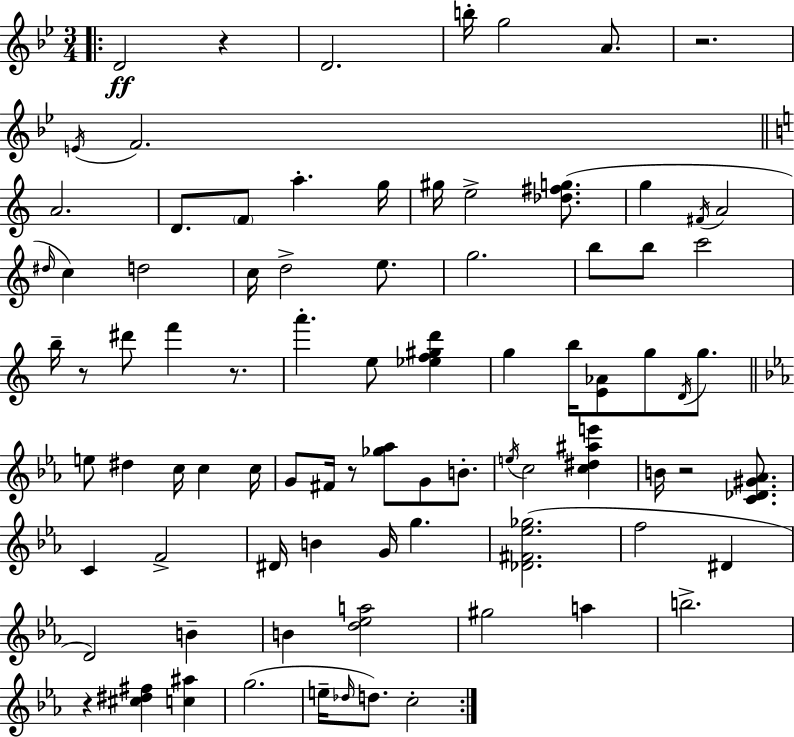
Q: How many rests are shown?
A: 7